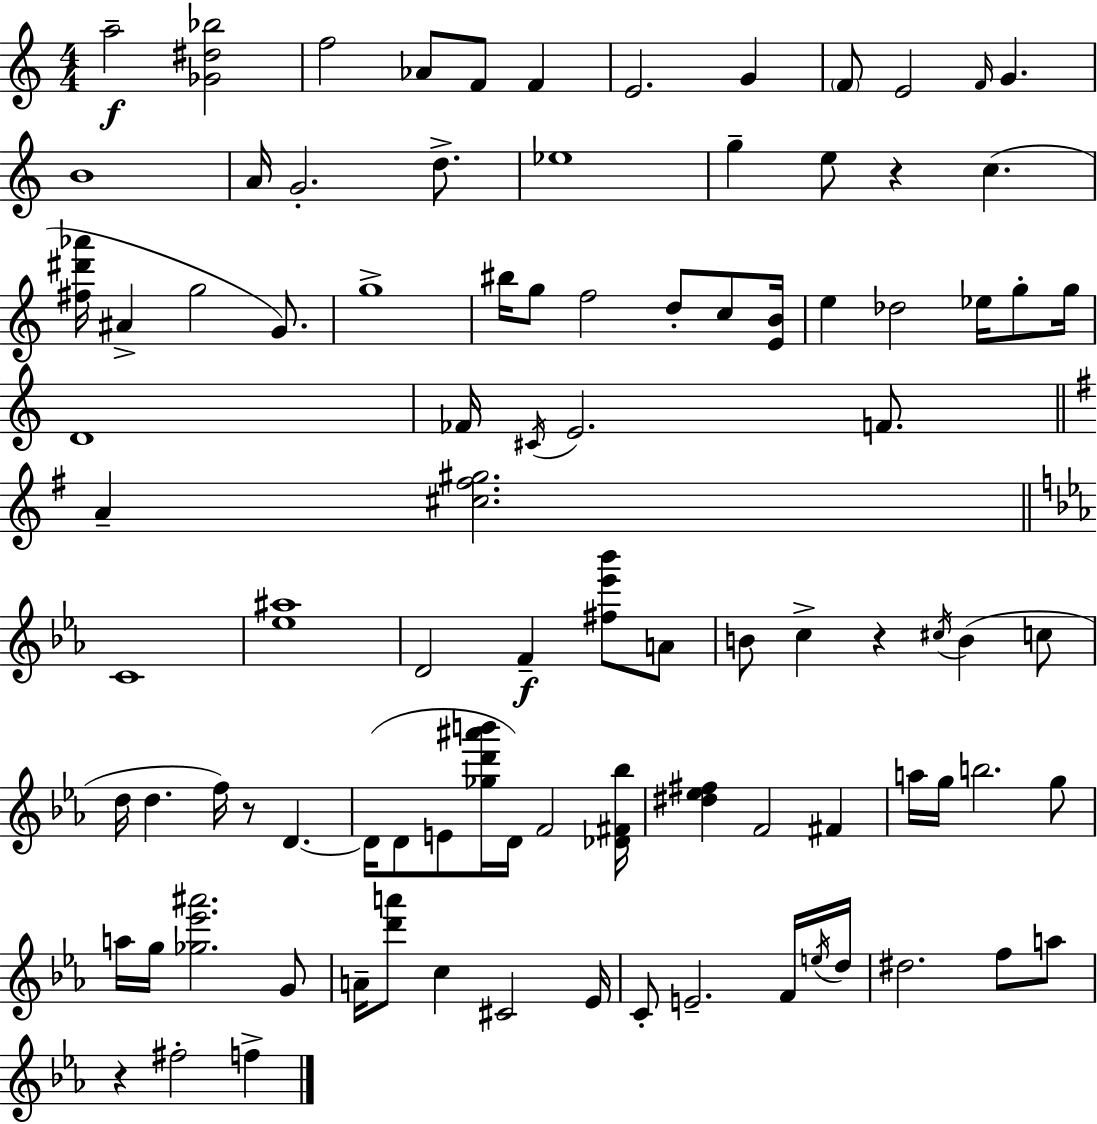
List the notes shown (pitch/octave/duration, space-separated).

A5/h [Gb4,D#5,Bb5]/h F5/h Ab4/e F4/e F4/q E4/h. G4/q F4/e E4/h {F4/s} G4/q. B4/w A4/s G4/h. D5/e. Eb5/w G5/q E5/e R/q C5/q. [F#5,D#6,Ab6]/s A#4/q G5/h G4/e. G5/w B#5/s G5/e F5/h D5/e C5/e [E4,B4]/s E5/q Db5/h Eb5/s G5/e G5/s D4/w Fb4/s {C#4/s} E4/h. F4/e. A4/q [C#5,F#5,G#5]/h. C4/w [Eb5,A#5]/w D4/h F4/q [F#5,Eb6,Bb6]/e A4/e B4/e C5/q R/q {C#5/s} B4/q C5/e D5/s D5/q. F5/s R/e D4/q. D4/s D4/e E4/e [Gb5,D6,A#6,B6]/s D4/s F4/h [Db4,F#4,Bb5]/s [D#5,Eb5,F#5]/q F4/h F#4/q A5/s G5/s B5/h. G5/e A5/s G5/s [Gb5,Eb6,A#6]/h. G4/e A4/s [D6,A6]/e C5/q C#4/h Eb4/s C4/e E4/h. F4/s {E5/s} D5/s D#5/h. F5/e A5/e R/q F#5/h F5/q